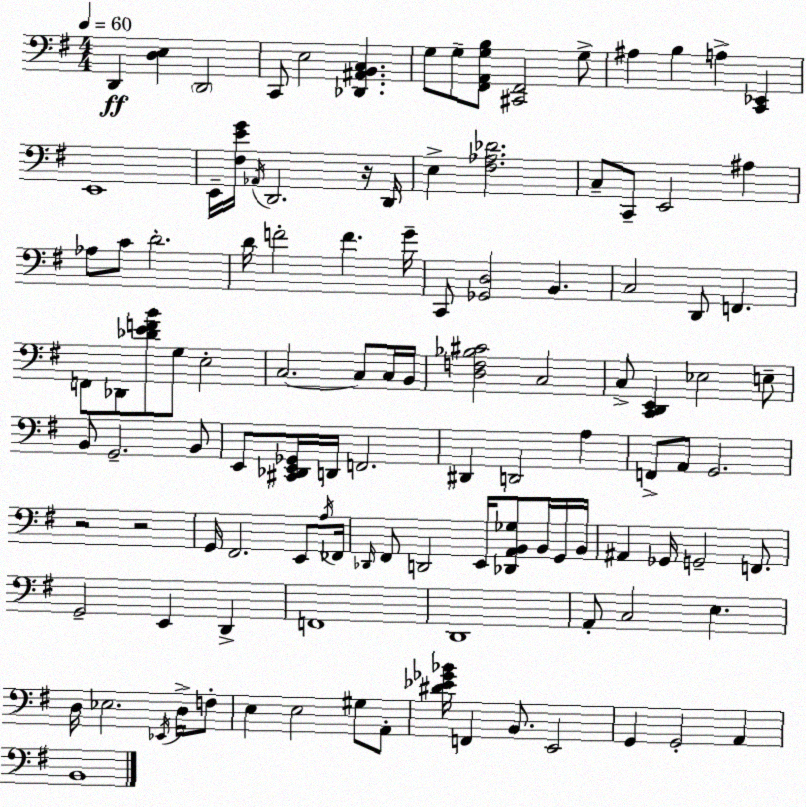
X:1
T:
M:4/4
L:1/8
Q:1/4=60
K:Em clef=bass
!ff!D,,2 [D,E,]2 D,,4 | C,, E,4 [_D,,^A,,B,,C,]3 | G, !tenuto!G, [F,,A,,G,B,] [^C,,F,,]4 !accent!G, | ^A,2 B,2 !accent!=A,2 [C,,_E,,]2 |
E,,8 | !tenuto!E,,/2 [F,EG]/2 {/_A,,/2} D,,6 z/2 D,,/2 | !accent!E,2 [F,_A,_D]6 | !tenuto!C, !tenuto!C,, E,,4 ^A,2 |
_A, C .D6 | D/2 .=F4 =F3 !tenuto!G/2 | C,, [_G,,D,]4 B,,3 | C,4 D,, =F,,3 |
=F,, _D,, [_DE=FB] G, .E,4 | C,6- C, C,/2 B,,/2 | [D,=F,_B,^C]4 =C,4 | !accent!C, [C,,D,,E,,]2 _E,4 !tenuto!=E, |
B,, !tenuto!G,,6 B,, | E,, [^C,,_D,,E,,_G,,]/2 =D,,/2 =F,,6 | ^D,,2 =D,,4 A,2 | !accent!=F,, A,, G,,6 |
z4 z4 | G,,/2 F,,6 E,, {/A,/2} _F,,/2 | {_D,,/2} F,, =D,,4 E,,/2 [_D,,A,,B,,_G,] B,,/2 =G,,/2 B,,/2 | ^A,,2 _G,,/2 !tenuto!=G,,4 =F,,3/2 |
!tenuto!G,,4 E,,2 !accent!D,,2 | =F,,8 | D,,8 | .A,, C,4 E,3 |
D,/2 _E,6 {/_E,,/2} !accent!D,/2 .=F, | E,2 E,4 ^G, .A,, | [^D_E_G_B]/2 =F,,2 =B,,3/2 =E,,4 | G,,2 .G,,4 A,,2 |
B,,8 |]